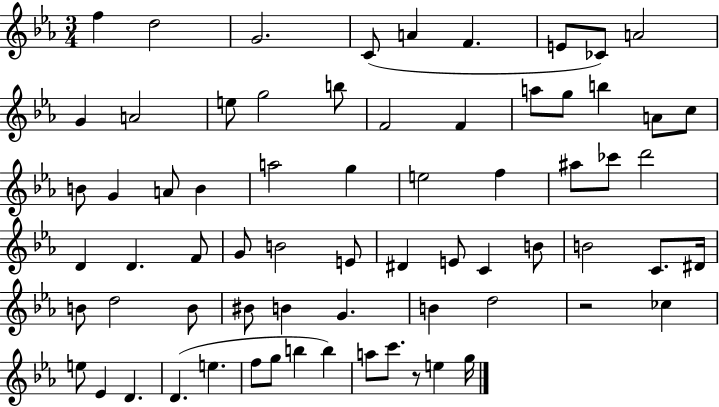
{
  \clef treble
  \numericTimeSignature
  \time 3/4
  \key ees \major
  f''4 d''2 | g'2. | c'8( a'4 f'4. | e'8 ces'8) a'2 | \break g'4 a'2 | e''8 g''2 b''8 | f'2 f'4 | a''8 g''8 b''4 a'8 c''8 | \break b'8 g'4 a'8 b'4 | a''2 g''4 | e''2 f''4 | ais''8 ces'''8 d'''2 | \break d'4 d'4. f'8 | g'8 b'2 e'8 | dis'4 e'8 c'4 b'8 | b'2 c'8. dis'16 | \break b'8 d''2 b'8 | bis'8 b'4 g'4. | b'4 d''2 | r2 ces''4 | \break e''8 ees'4 d'4. | d'4.( e''4. | f''8 g''8 b''4 b''4) | a''8 c'''8. r8 e''4 g''16 | \break \bar "|."
}